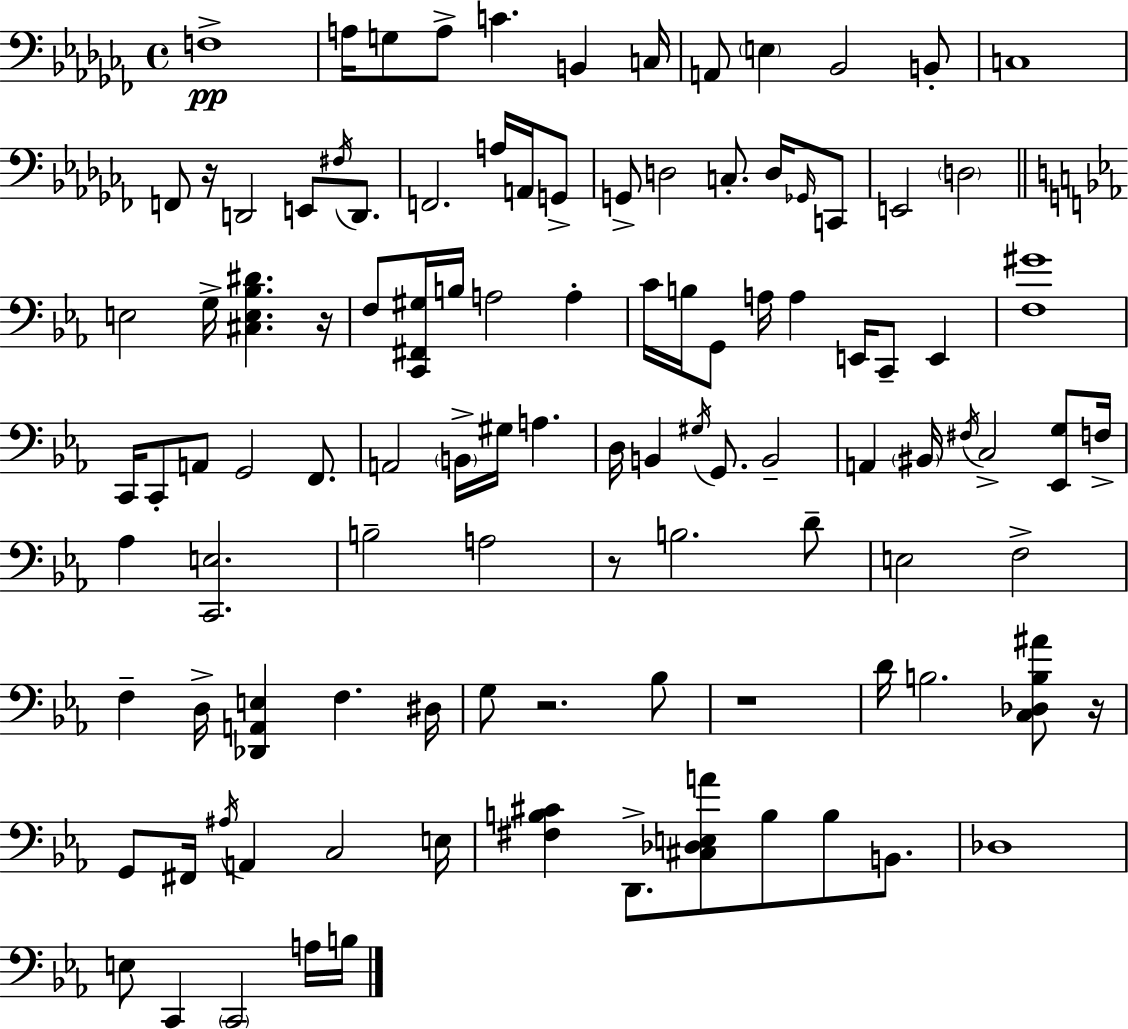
{
  \clef bass
  \time 4/4
  \defaultTimeSignature
  \key aes \minor
  f1->\pp | a16 g8 a8-> c'4. b,4 c16 | a,8 \parenthesize e4 bes,2 b,8-. | c1 | \break f,8 r16 d,2 e,8 \acciaccatura { fis16 } d,8. | f,2. a16 a,16 g,8-> | g,8-> d2 c8.-. d16 \grace { ges,16 } c,8 | e,2 \parenthesize d2 | \break \bar "||" \break \key c \minor e2 g16-> <cis e bes dis'>4. r16 | f8 <c, fis, gis>16 b16 a2 a4-. | c'16 b16 g,8 a16 a4 e,16 c,8-- e,4 | <f gis'>1 | \break c,16 c,8-. a,8 g,2 f,8. | a,2 \parenthesize b,16-> gis16 a4. | d16 b,4 \acciaccatura { gis16 } g,8. b,2-- | a,4 \parenthesize bis,16 \acciaccatura { fis16 } c2-> <ees, g>8 f16-> | \break aes4 <c, e>2. | b2-- a2 | r8 b2. d'8-- | e2 f2-> | \break f4-- d16-> <des, a, e>4 f4. dis16 | g8 r2. bes8 | r1 | d'16 b2. <c des b ais'>8 r16 | \break g,8 fis,16 \acciaccatura { ais16 } a,4 c2 e16 | <fis b cis'>4 d,8.-> <cis des e a'>8 b8 b8 b,8. | des1 | e8 c,4 \parenthesize c,2 a16 b16 | \break \bar "|."
}